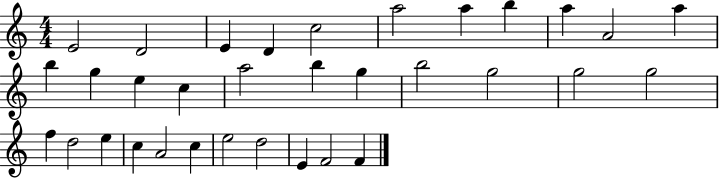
X:1
T:
M:4/4
L:1/8
K:C
E4 D4 | E2 D2 c4 | a4 a2 b2 | a2 A4 a2 |
b2 g2 e2 c2 | a4 b2 g2 | b4 g4 | g4 g4 |
f2 d4 e2 | c2 A4 c2 | e4 d4 | E2 F4 F2 |]